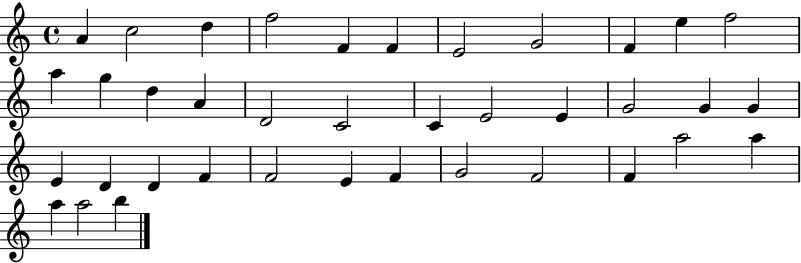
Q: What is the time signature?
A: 4/4